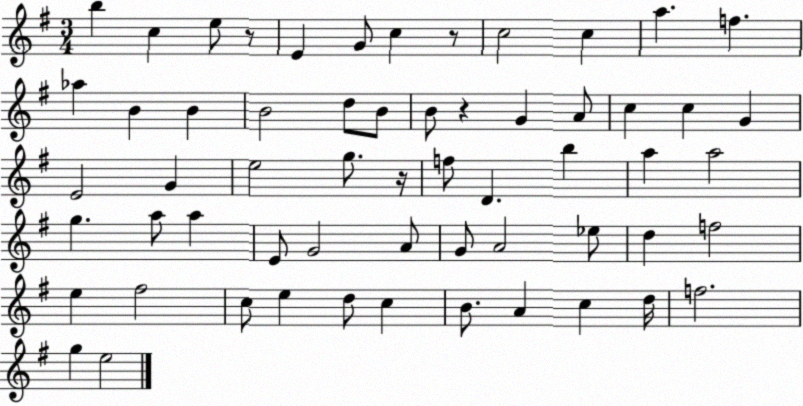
X:1
T:
M:3/4
L:1/8
K:G
b2 c2 e z | E2 G c2 z | c4 c2 | a3 =f3 |
_a2 B2 B2 | B4 d B | B z2 G2 A | c2 c2 G2 |
E4 G2 | e4 g3/2 z/2 | =f D3 b2 | a2 a4 |
g3 a a2 | E G4 A | G A4 _e | d2 =f4 |
e2 f4 | c e2 d c2 | B3/2 A2 c2 d/2 | =f6 |
g2 e4 |]